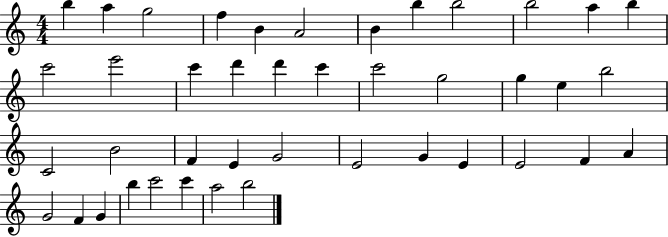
B5/q A5/q G5/h F5/q B4/q A4/h B4/q B5/q B5/h B5/h A5/q B5/q C6/h E6/h C6/q D6/q D6/q C6/q C6/h G5/h G5/q E5/q B5/h C4/h B4/h F4/q E4/q G4/h E4/h G4/q E4/q E4/h F4/q A4/q G4/h F4/q G4/q B5/q C6/h C6/q A5/h B5/h